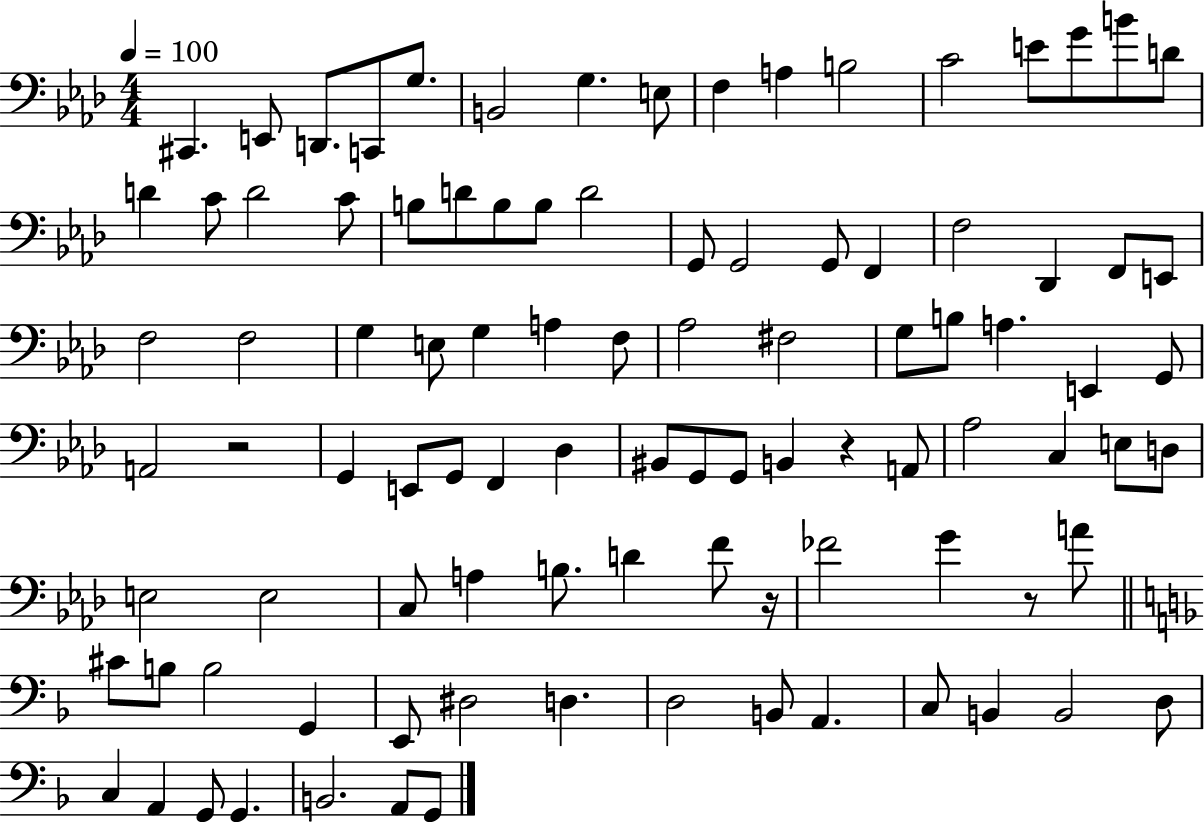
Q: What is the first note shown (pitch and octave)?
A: C#2